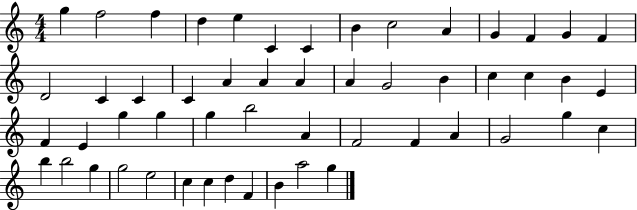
{
  \clef treble
  \numericTimeSignature
  \time 4/4
  \key c \major
  g''4 f''2 f''4 | d''4 e''4 c'4 c'4 | b'4 c''2 a'4 | g'4 f'4 g'4 f'4 | \break d'2 c'4 c'4 | c'4 a'4 a'4 a'4 | a'4 g'2 b'4 | c''4 c''4 b'4 e'4 | \break f'4 e'4 g''4 g''4 | g''4 b''2 a'4 | f'2 f'4 a'4 | g'2 g''4 c''4 | \break b''4 b''2 g''4 | g''2 e''2 | c''4 c''4 d''4 f'4 | b'4 a''2 g''4 | \break \bar "|."
}